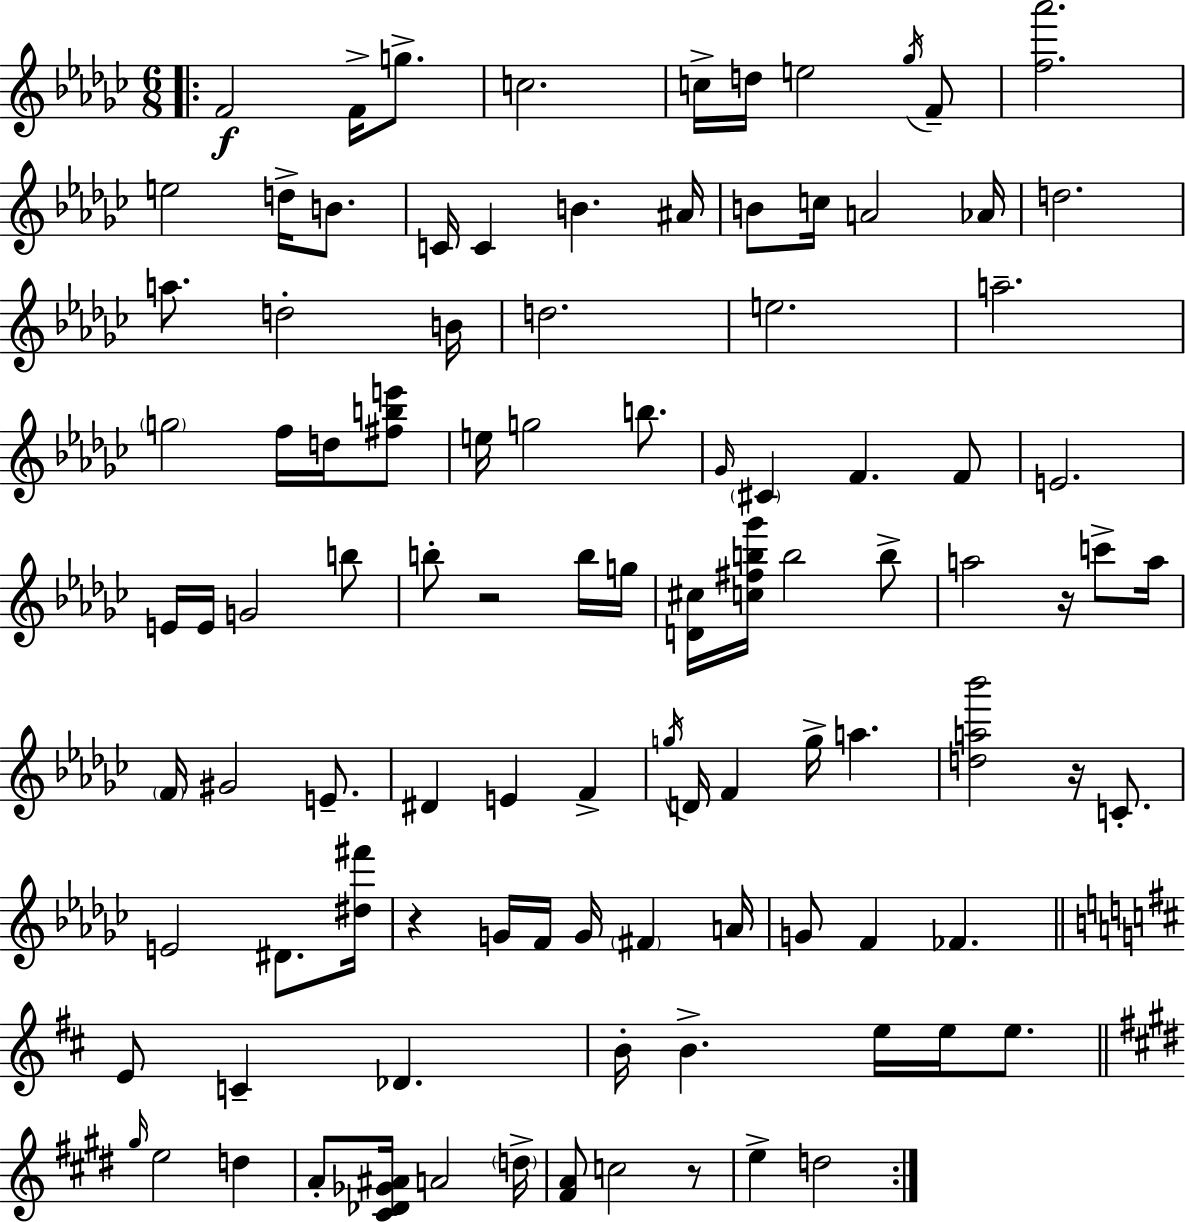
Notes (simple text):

F4/h F4/s G5/e. C5/h. C5/s D5/s E5/h {Gb5/s} F4/e [F5,Ab6]/h. E5/h D5/s B4/e. C4/s C4/q B4/q. A#4/s B4/e C5/s A4/h Ab4/s D5/h. A5/e. D5/h B4/s D5/h. E5/h. A5/h. G5/h F5/s D5/s [F#5,B5,E6]/e E5/s G5/h B5/e. {Gb4/s} C#4/q F4/q. F4/e E4/h. E4/s E4/s G4/h B5/e B5/e R/h B5/s G5/s [D4,C#5]/s [C5,F#5,B5,Gb6]/s B5/h B5/e A5/h R/s C6/e A5/s F4/s G#4/h E4/e. D#4/q E4/q F4/q {G5/s} D4/s F4/q G5/s A5/q. [D5,A5,Bb6]/h R/s C4/e. E4/h D#4/e. [D#5,F#6]/s R/q G4/s F4/s G4/s F#4/q A4/s G4/e F4/q Fb4/q. E4/e C4/q Db4/q. B4/s B4/q. E5/s E5/s E5/e. {G#5/s} E5/h D5/q A4/e [C#4,Db4,Gb4,A#4]/s A4/h D5/s [F#4,A4]/e C5/h R/e E5/q D5/h